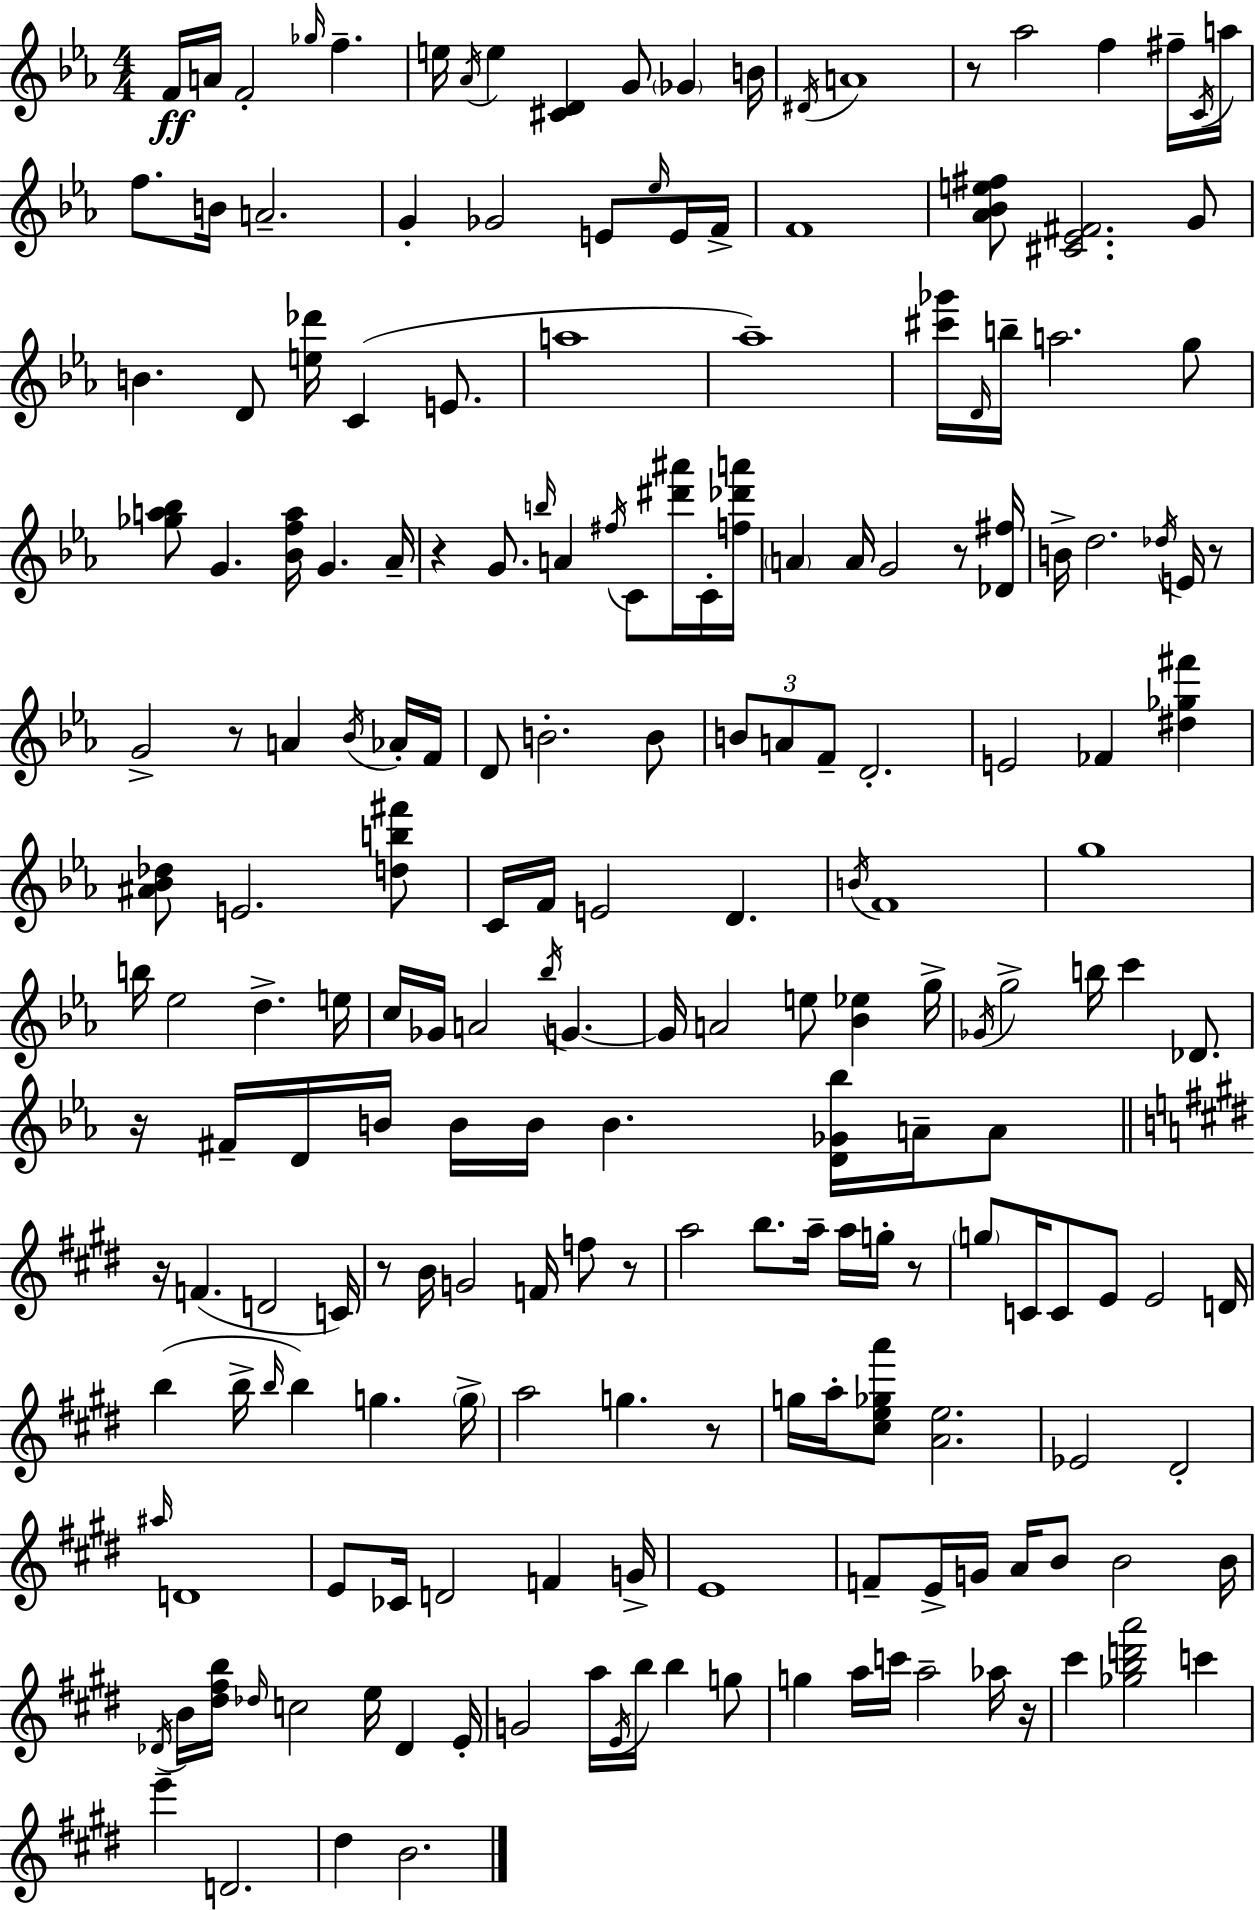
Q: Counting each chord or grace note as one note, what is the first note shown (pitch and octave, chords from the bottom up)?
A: F4